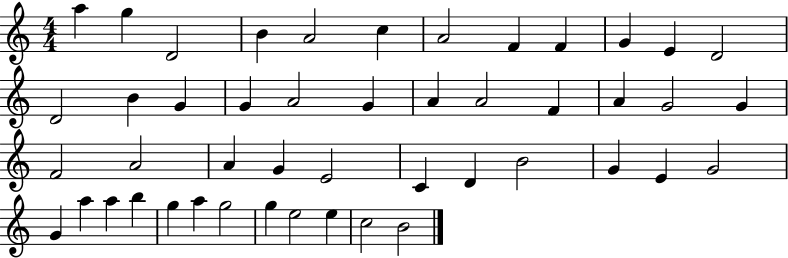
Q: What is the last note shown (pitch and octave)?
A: B4